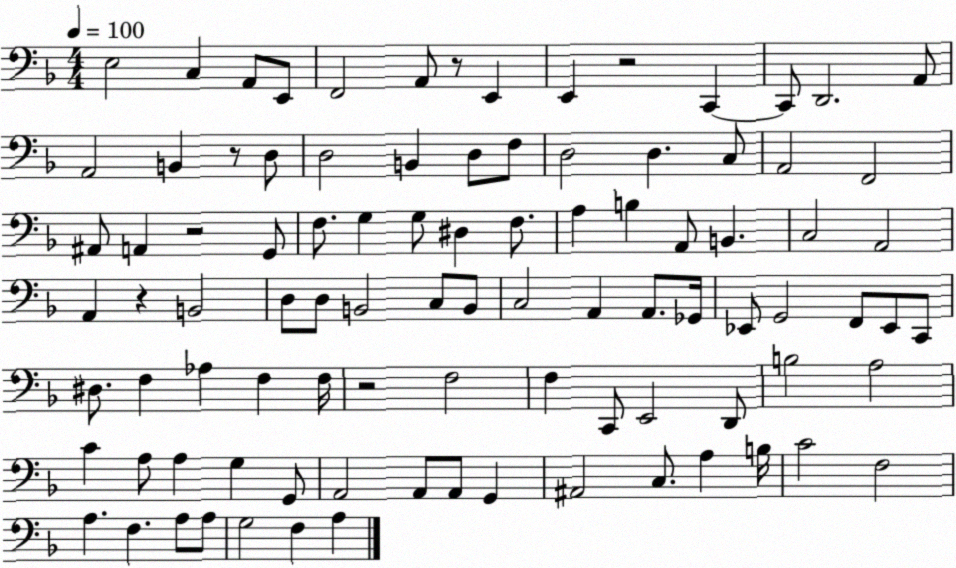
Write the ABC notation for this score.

X:1
T:
M:4/4
L:1/8
Q:1/4=100
K:F clef=bass
E,4 C,2 A,, E,, | F,,4 A,, z E,,2 | E,,2 z4 C,,2- | C,, D,,6 A,, |
A,,4 =B,,2 z D, | D,4 =B,,2 D, F, | D,4 D,3 C, | A,,4 F,,4 |
^A,, =A,,2 z4 G,, | F,3/2 G,2 G, ^D,2 F,3/2 | A,2 =B,2 A,, =B,,3 | C,4 A,,4 |
A,,2 z2 =B,,4 | D, D, =B,,4 C, =B,, | C,4 A,,2 A,,3/2 _G,,/2 | _E,, G,,4 F,, _E,, C,, |
^D,3/2 F,2 _A,2 F,2 F,/2 | z4 F,4 | F,2 C,, E,,4 D,, | =B,4 A,4 |
C2 A, A,2 G,2 G,, | A,,4 A,, A,, G,,2 | ^A,,4 C,3/2 =A,2 =B,/2 | C4 F,4 |
A,3 F,3 A, A, | G,4 F,2 A,2 |]